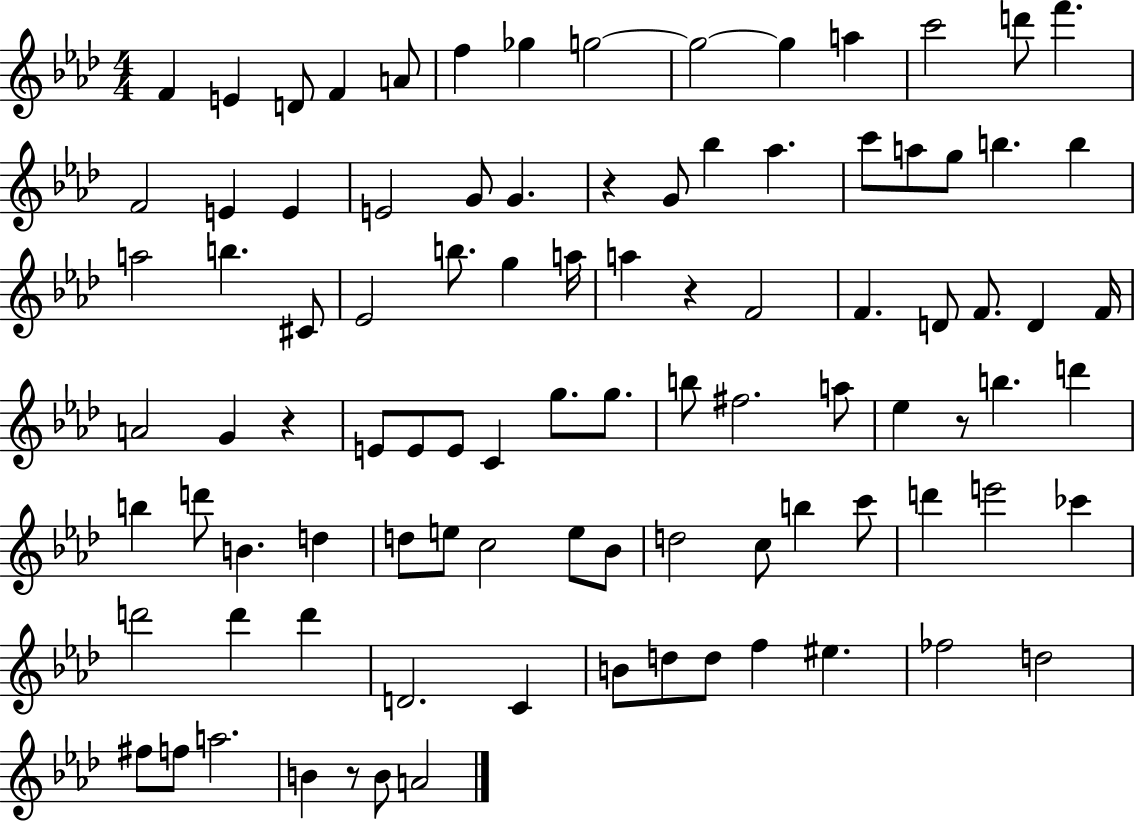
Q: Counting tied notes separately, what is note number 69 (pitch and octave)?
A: C6